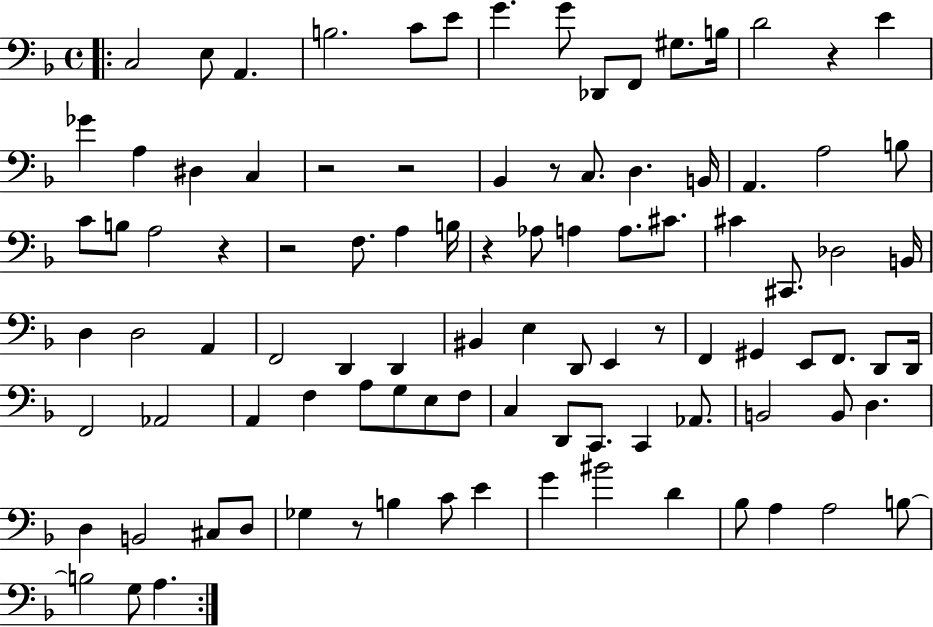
{
  \clef bass
  \time 4/4
  \defaultTimeSignature
  \key f \major
  \repeat volta 2 { \bar ".|:" c2 e8 a,4. | b2. c'8 e'8 | g'4. g'8 des,8 f,8 gis8. b16 | d'2 r4 e'4 | \break ges'4 a4 dis4 c4 | r2 r2 | bes,4 r8 c8. d4. b,16 | a,4. a2 b8 | \break c'8 b8 a2 r4 | r2 f8. a4 b16 | r4 aes8 a4 a8. cis'8. | cis'4 cis,8. des2 b,16 | \break d4 d2 a,4 | f,2 d,4 d,4 | bis,4 e4 d,8 e,4 r8 | f,4 gis,4 e,8 f,8. d,8 d,16 | \break f,2 aes,2 | a,4 f4 a8 g8 e8 f8 | c4 d,8 c,8. c,4 aes,8. | b,2 b,8 d4. | \break d4 b,2 cis8 d8 | ges4 r8 b4 c'8 e'4 | g'4 bis'2 d'4 | bes8 a4 a2 b8~ | \break b2 g8 a4. | }
}